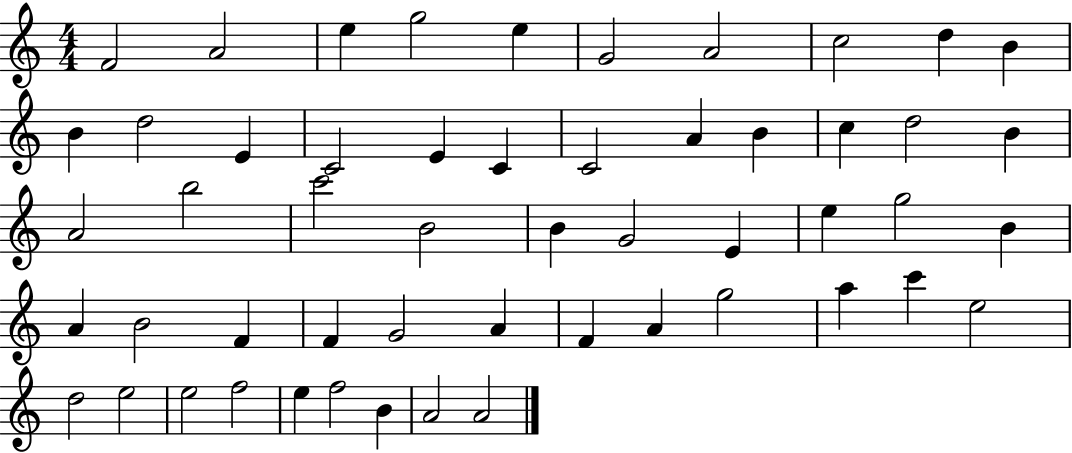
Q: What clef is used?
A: treble